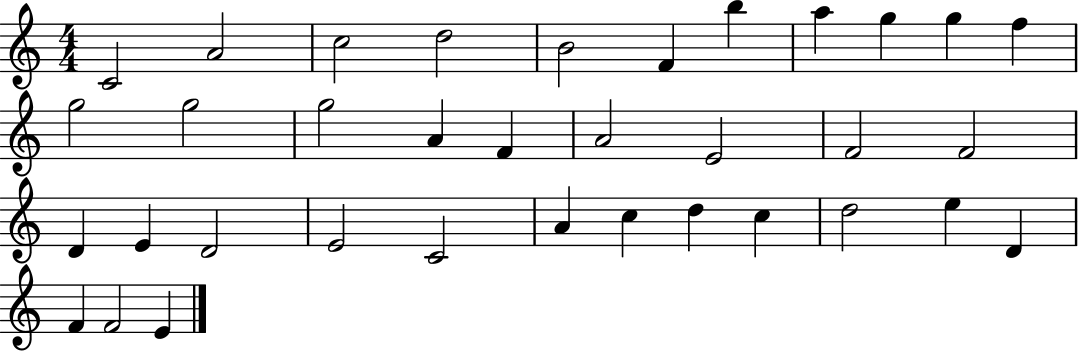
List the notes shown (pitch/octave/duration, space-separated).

C4/h A4/h C5/h D5/h B4/h F4/q B5/q A5/q G5/q G5/q F5/q G5/h G5/h G5/h A4/q F4/q A4/h E4/h F4/h F4/h D4/q E4/q D4/h E4/h C4/h A4/q C5/q D5/q C5/q D5/h E5/q D4/q F4/q F4/h E4/q